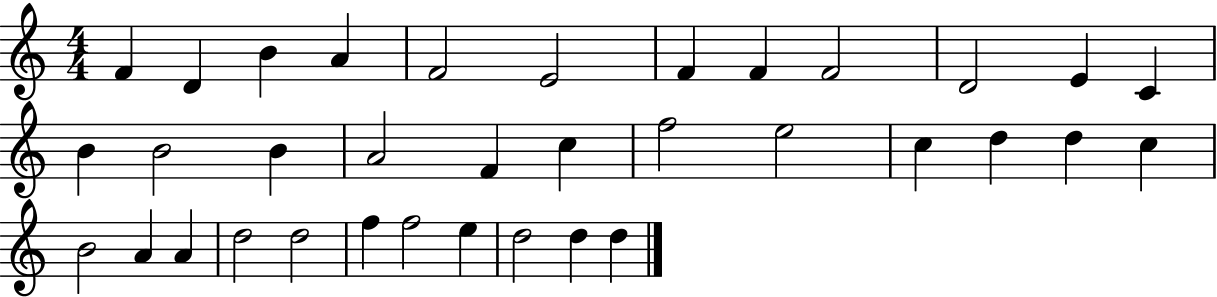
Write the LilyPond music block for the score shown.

{
  \clef treble
  \numericTimeSignature
  \time 4/4
  \key c \major
  f'4 d'4 b'4 a'4 | f'2 e'2 | f'4 f'4 f'2 | d'2 e'4 c'4 | \break b'4 b'2 b'4 | a'2 f'4 c''4 | f''2 e''2 | c''4 d''4 d''4 c''4 | \break b'2 a'4 a'4 | d''2 d''2 | f''4 f''2 e''4 | d''2 d''4 d''4 | \break \bar "|."
}